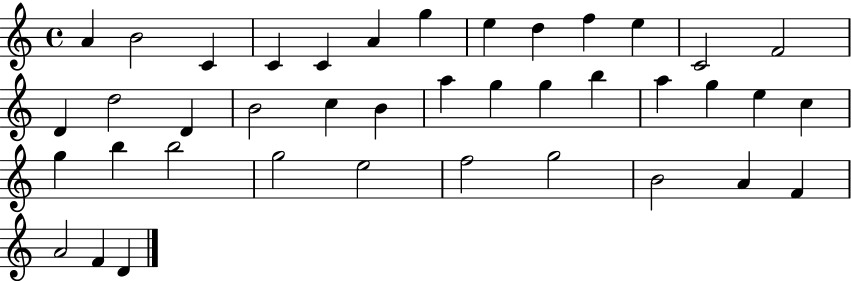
X:1
T:
M:C
L:1/8
K:C
A2 B4 C2 | C2 C2 A2 g2 | e2 d2 f2 e2 | C4 F4 |
D2 d4 D2 | B4 c2 B2 | a2 g2 g2 b2 | a2 g2 e2 c2 |
g2 b2 b4 | g4 e4 | f4 g4 | B4 A2 F2 |
A4 F2 D2 |]